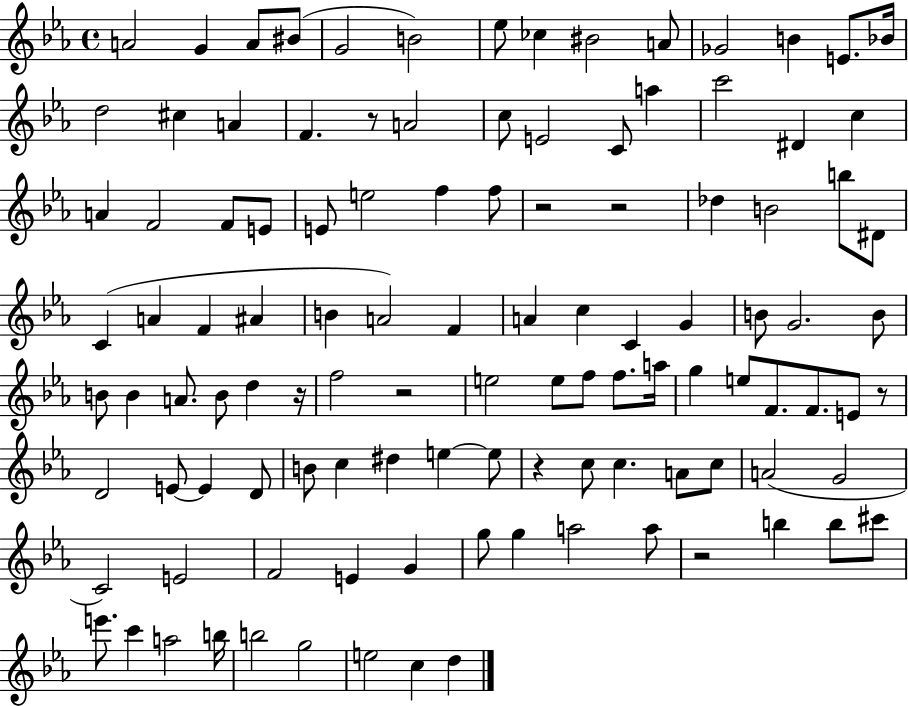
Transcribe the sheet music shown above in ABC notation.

X:1
T:
M:C
L:1/8
K:Eb
=A4 G2 =A (^B | G4 =B4) | e _c2 ^B4 =A | _G4 =B2 =E3/2 _B/2 |
d4 ^c2 =A2 | F3 z =A4 | c =E4 C =a2 | c'4 ^D2 c2 |
=A2 F4 F =E | =E =e4 f2 f | z4 z4 | _d2 =B4 =b ^D |
(C2 =A2 F2 ^A2 | =B2 =A4) F2 | =A2 c2 C2 G2 | =B G6 =B |
=B =B2 =A3/2 =B d2 z/2 | f4 z4 | =e4 =e f f3/2 =a/2 | g2 =e F3/2 F3/2 =E z |
D4 =E- =E2 D | =B c2 ^d2 =e2- =e | z2 c c3 =A c | (=A4 G4 |
C4) =E4 | F4 =E2 G2 | g g2 =a4 =a | z4 =b2 =b ^c' |
=e'3/2 c'2 =a4 =b/2 | =b4 g4 | =e4 c2 d2 |]